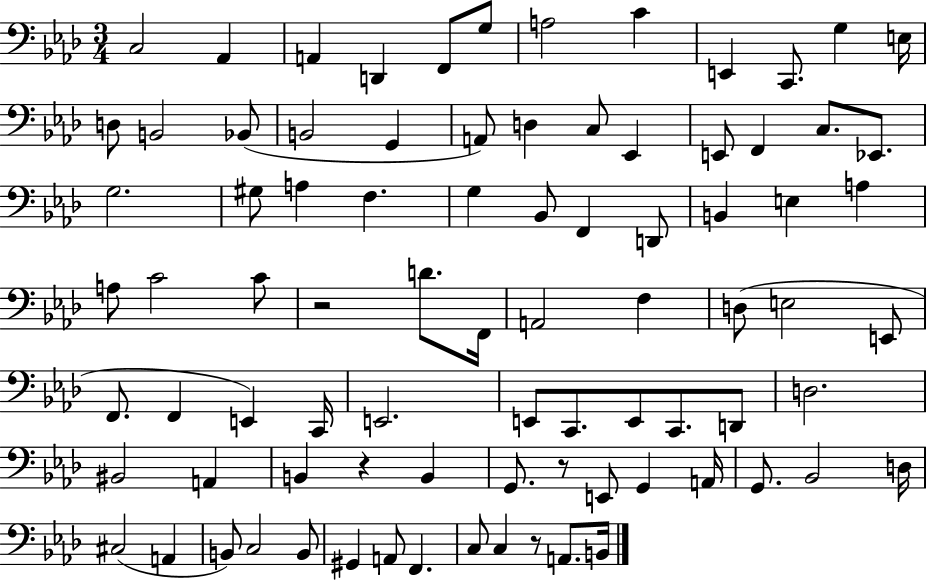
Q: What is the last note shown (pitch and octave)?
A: B2